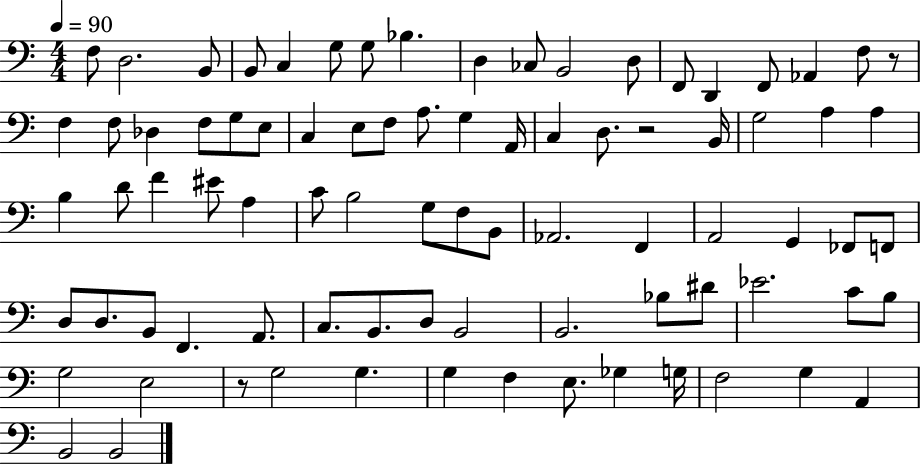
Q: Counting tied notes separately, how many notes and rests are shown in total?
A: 83